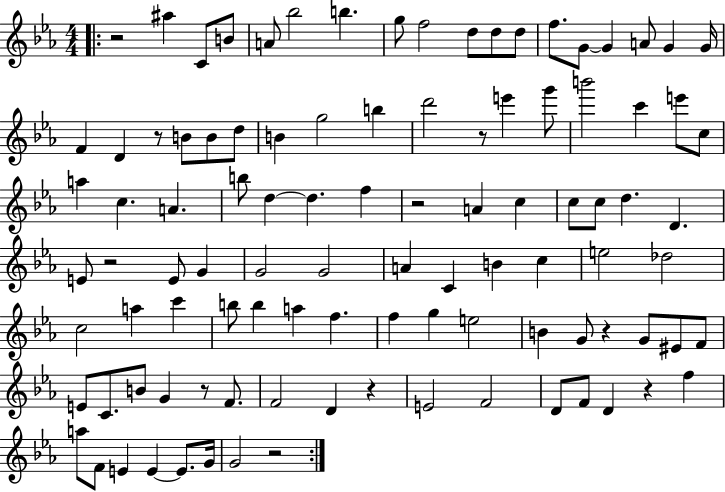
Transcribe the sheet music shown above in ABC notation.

X:1
T:
M:4/4
L:1/8
K:Eb
|: z4 ^a2 C =B | =A b4 =b3 | g f4 d d d | f3/2 G- G2 =A G2 G/2 |
F2 D2 z =B =B d | =B2 g4 =b2 | d'4 z =e'2 g' | =b'4 c'2 =e' c |
=a2 c3 =A3 | =b d2- d3 f2 | z4 =A2 c2 | c c d3 D3 |
=E z4 =E G2 | G4 G4 | =A2 C2 =B2 c2 | =e4 _d4 |
c4 =a2 c'2 | =b =b2 =a2 f3 | f2 g2 =e4 | =B2 G z2 G ^E F |
=E C3/2 =B G2 z F3/2 | F4 D2 z2 | =E4 F4 | D F D2 z2 f2 |
=a F =E2 =E2- =E3/2 G/2 | G4 z4 :|